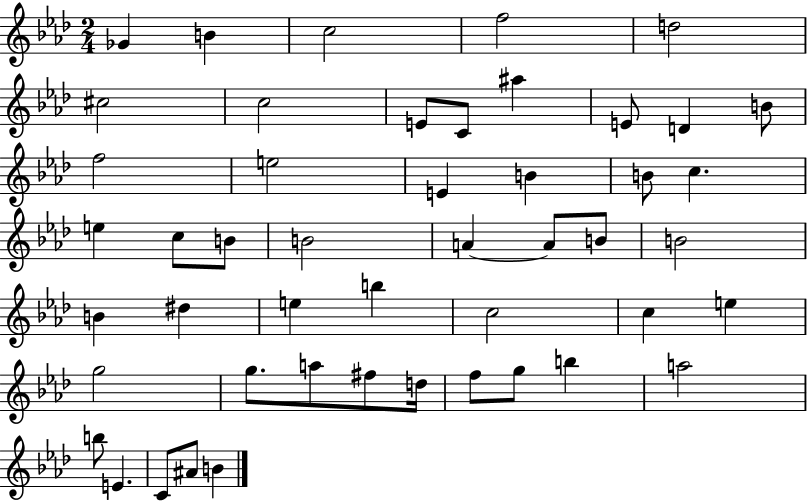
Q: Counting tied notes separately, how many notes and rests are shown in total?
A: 48